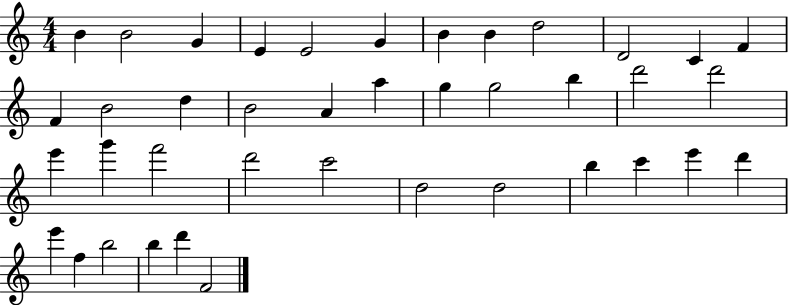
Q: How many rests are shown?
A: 0